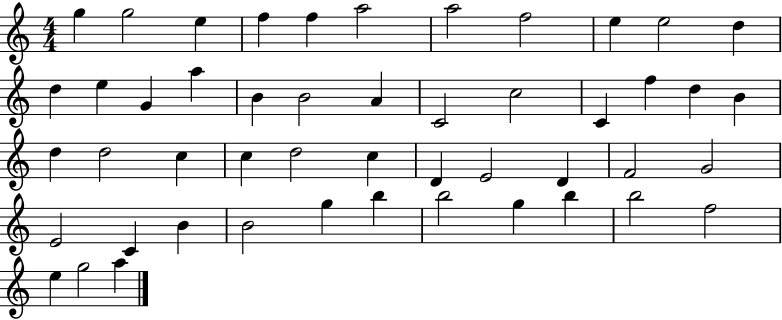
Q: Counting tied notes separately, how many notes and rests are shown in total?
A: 49